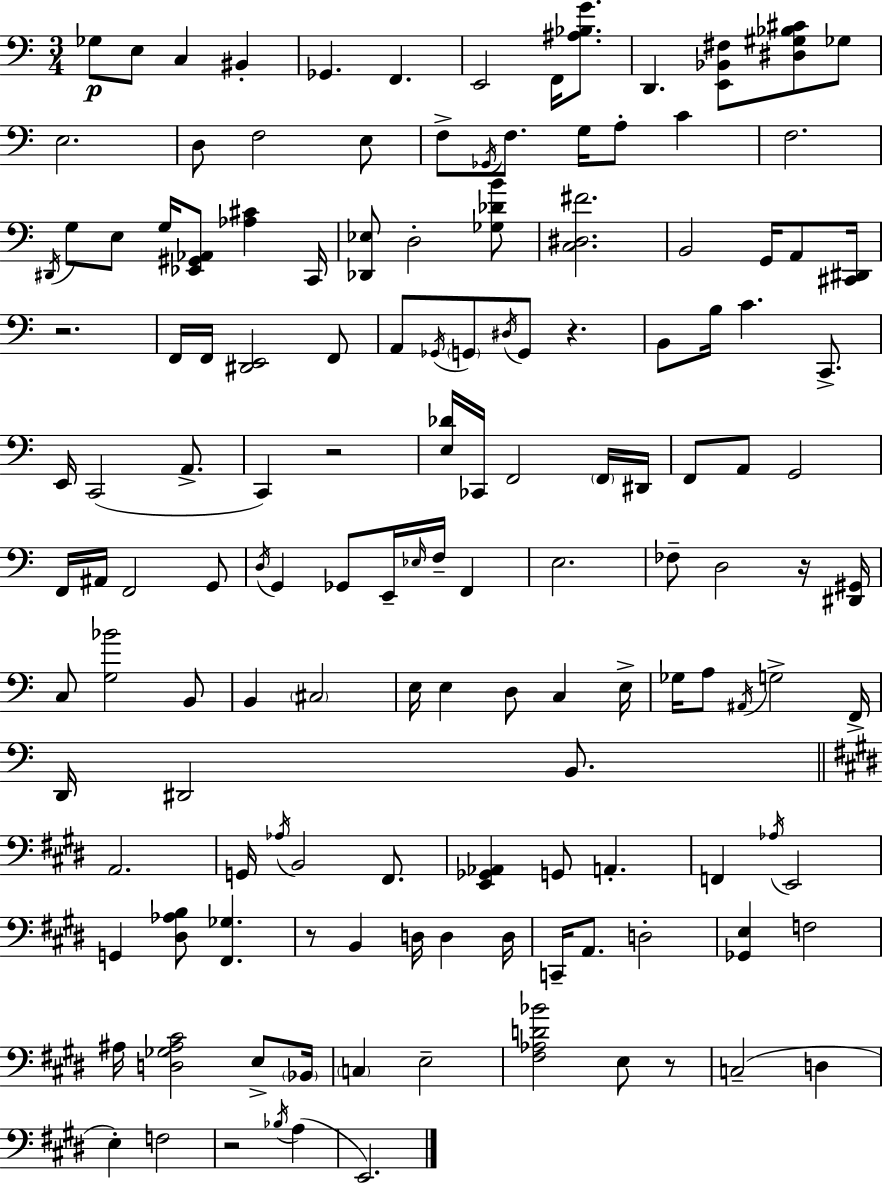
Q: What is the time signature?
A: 3/4